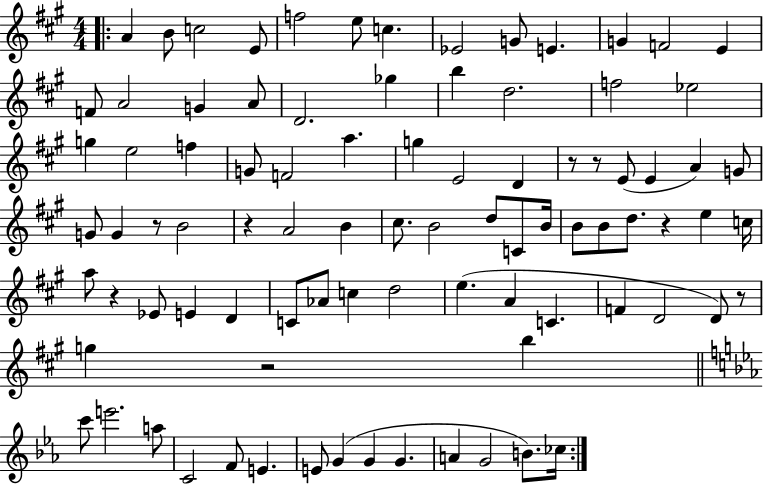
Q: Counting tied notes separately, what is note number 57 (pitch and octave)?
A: Ab4